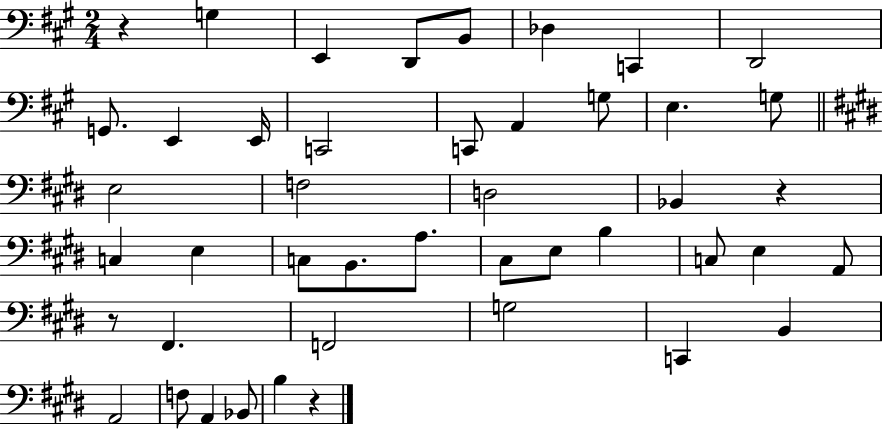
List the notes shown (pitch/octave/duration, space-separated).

R/q G3/q E2/q D2/e B2/e Db3/q C2/q D2/h G2/e. E2/q E2/s C2/h C2/e A2/q G3/e E3/q. G3/e E3/h F3/h D3/h Bb2/q R/q C3/q E3/q C3/e B2/e. A3/e. C#3/e E3/e B3/q C3/e E3/q A2/e R/e F#2/q. F2/h G3/h C2/q B2/q A2/h F3/e A2/q Bb2/e B3/q R/q